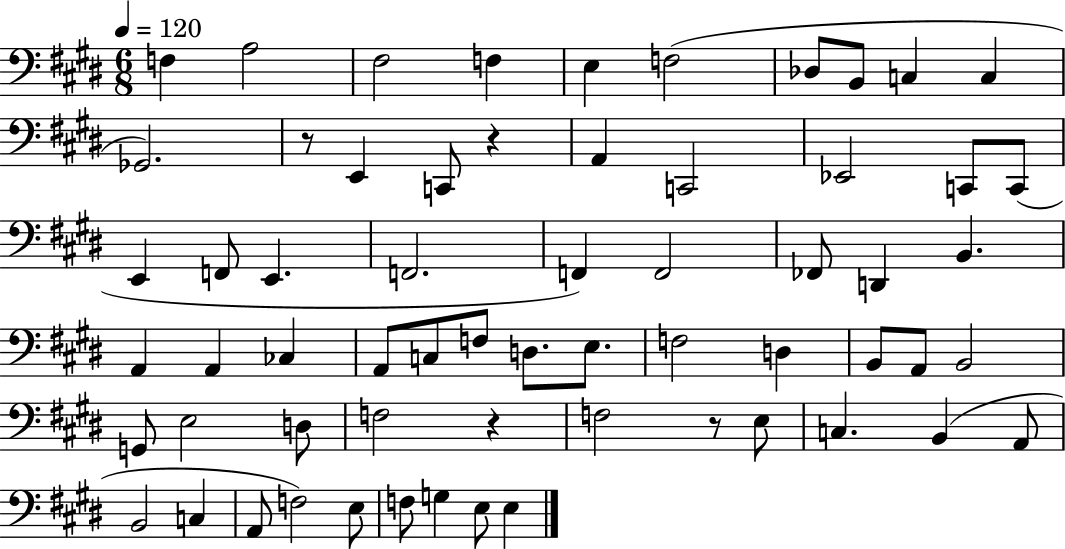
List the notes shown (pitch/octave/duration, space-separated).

F3/q A3/h F#3/h F3/q E3/q F3/h Db3/e B2/e C3/q C3/q Gb2/h. R/e E2/q C2/e R/q A2/q C2/h Eb2/h C2/e C2/e E2/q F2/e E2/q. F2/h. F2/q F2/h Fb2/e D2/q B2/q. A2/q A2/q Cb3/q A2/e C3/e F3/e D3/e. E3/e. F3/h D3/q B2/e A2/e B2/h G2/e E3/h D3/e F3/h R/q F3/h R/e E3/e C3/q. B2/q A2/e B2/h C3/q A2/e F3/h E3/e F3/e G3/q E3/e E3/q